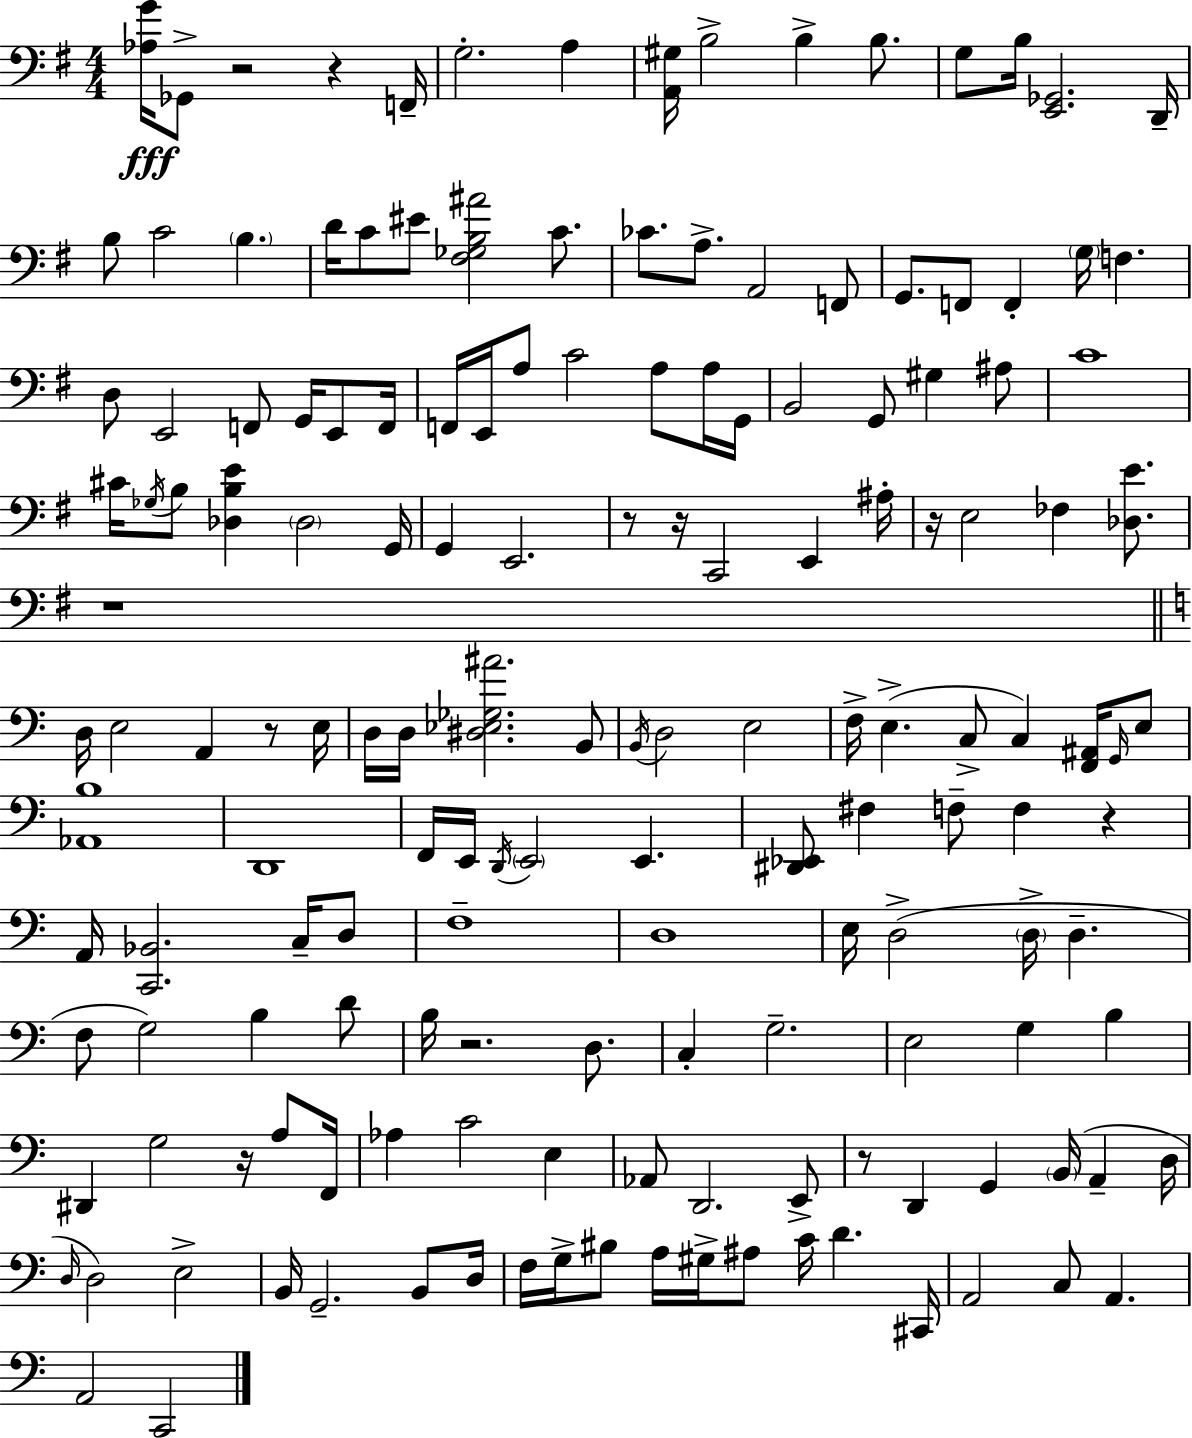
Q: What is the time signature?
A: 4/4